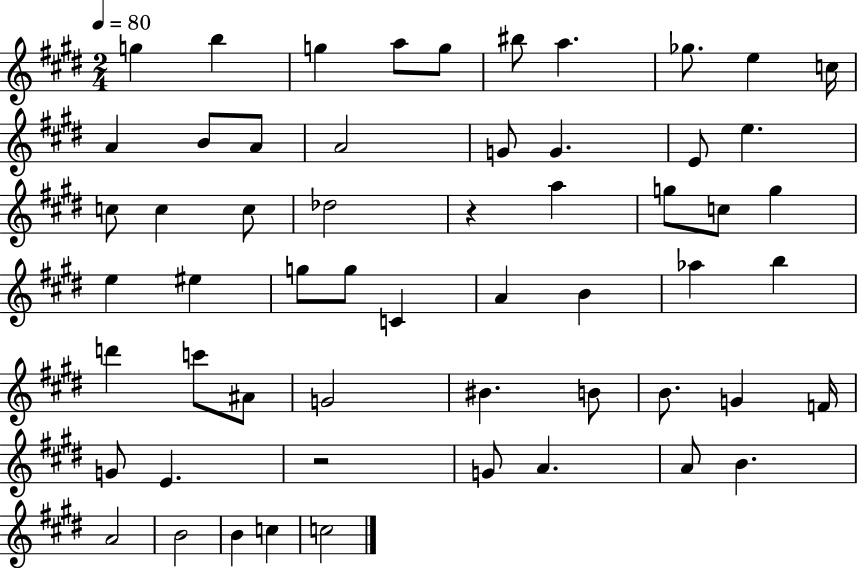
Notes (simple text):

G5/q B5/q G5/q A5/e G5/e B#5/e A5/q. Gb5/e. E5/q C5/s A4/q B4/e A4/e A4/h G4/e G4/q. E4/e E5/q. C5/e C5/q C5/e Db5/h R/q A5/q G5/e C5/e G5/q E5/q E#5/q G5/e G5/e C4/q A4/q B4/q Ab5/q B5/q D6/q C6/e A#4/e G4/h B#4/q. B4/e B4/e. G4/q F4/s G4/e E4/q. R/h G4/e A4/q. A4/e B4/q. A4/h B4/h B4/q C5/q C5/h